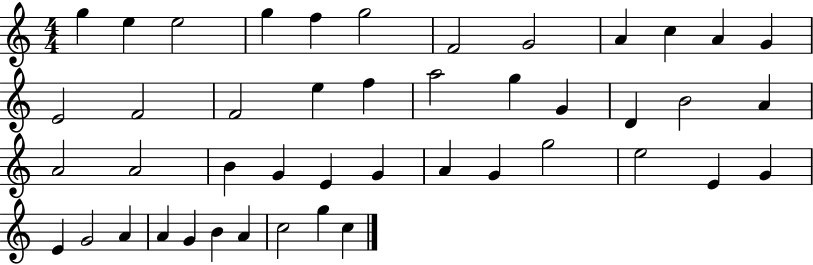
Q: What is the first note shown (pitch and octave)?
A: G5